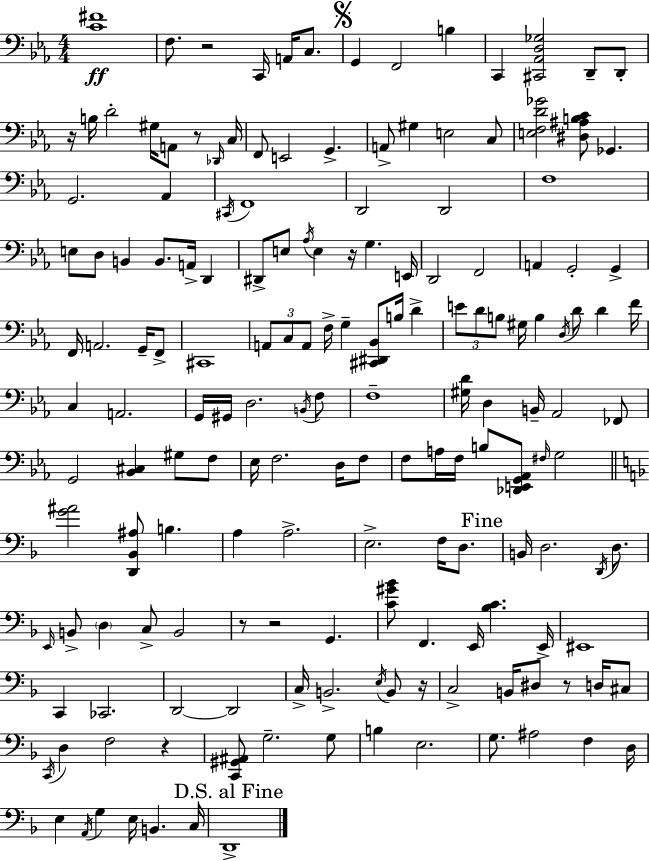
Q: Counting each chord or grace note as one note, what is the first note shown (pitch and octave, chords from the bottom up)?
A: [C4,F#4]